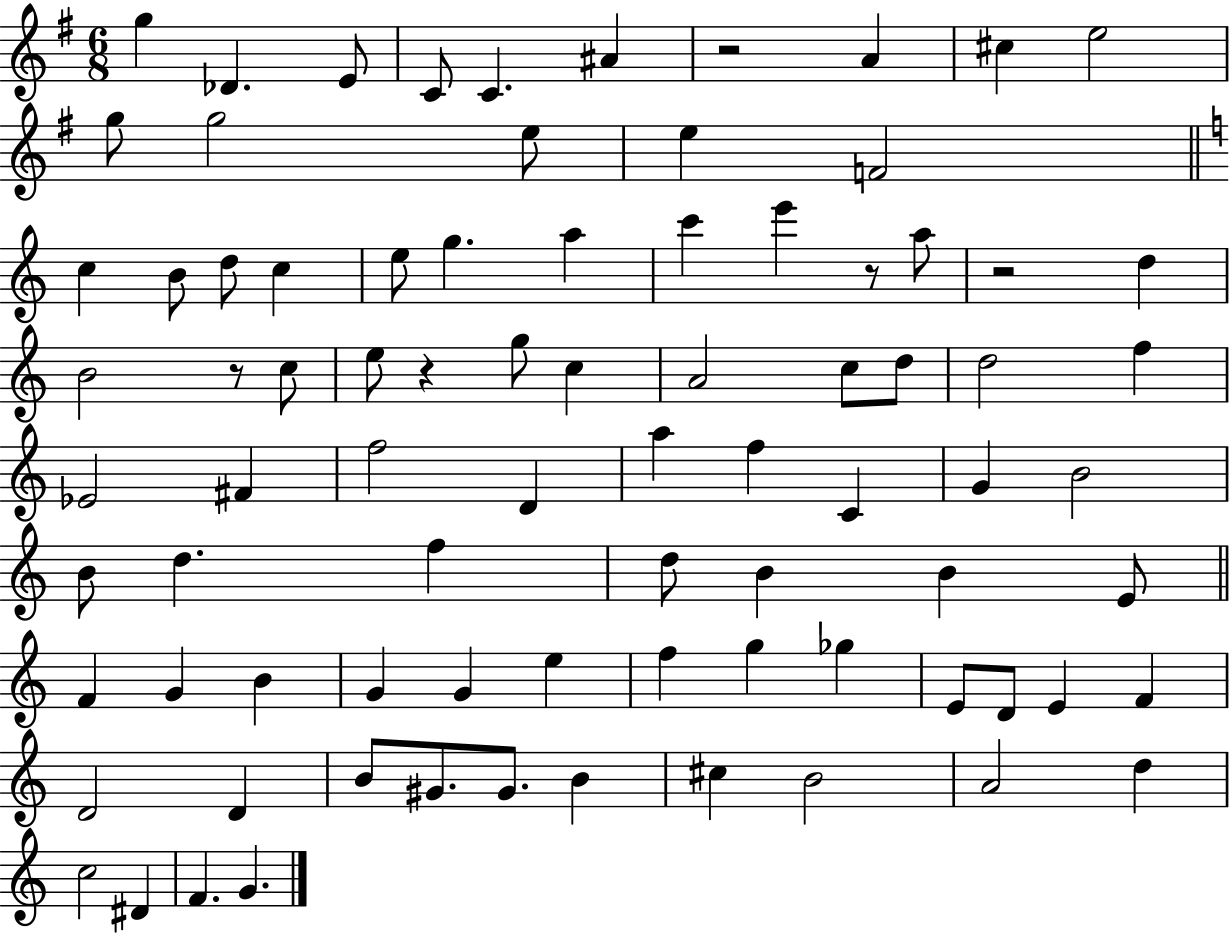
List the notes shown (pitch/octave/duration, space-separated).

G5/q Db4/q. E4/e C4/e C4/q. A#4/q R/h A4/q C#5/q E5/h G5/e G5/h E5/e E5/q F4/h C5/q B4/e D5/e C5/q E5/e G5/q. A5/q C6/q E6/q R/e A5/e R/h D5/q B4/h R/e C5/e E5/e R/q G5/e C5/q A4/h C5/e D5/e D5/h F5/q Eb4/h F#4/q F5/h D4/q A5/q F5/q C4/q G4/q B4/h B4/e D5/q. F5/q D5/e B4/q B4/q E4/e F4/q G4/q B4/q G4/q G4/q E5/q F5/q G5/q Gb5/q E4/e D4/e E4/q F4/q D4/h D4/q B4/e G#4/e. G#4/e. B4/q C#5/q B4/h A4/h D5/q C5/h D#4/q F4/q. G4/q.